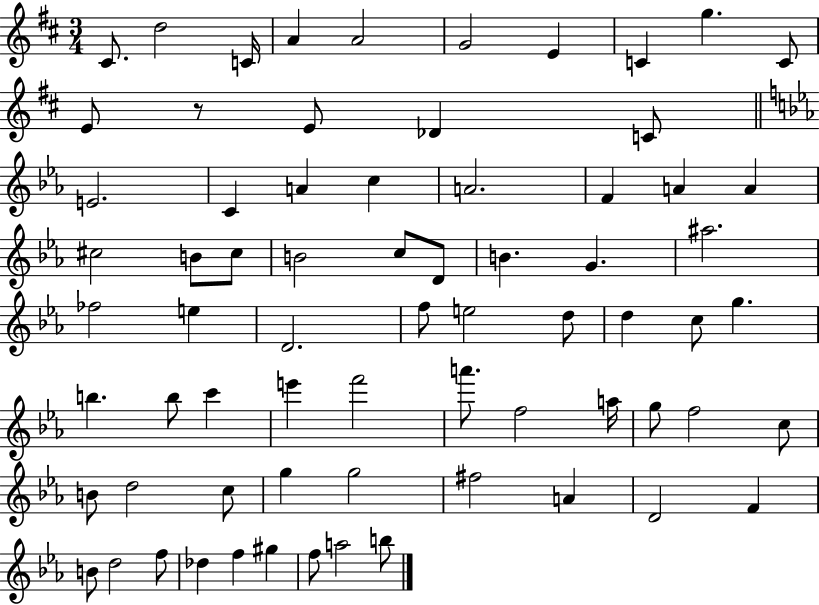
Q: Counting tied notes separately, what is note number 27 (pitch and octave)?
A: C5